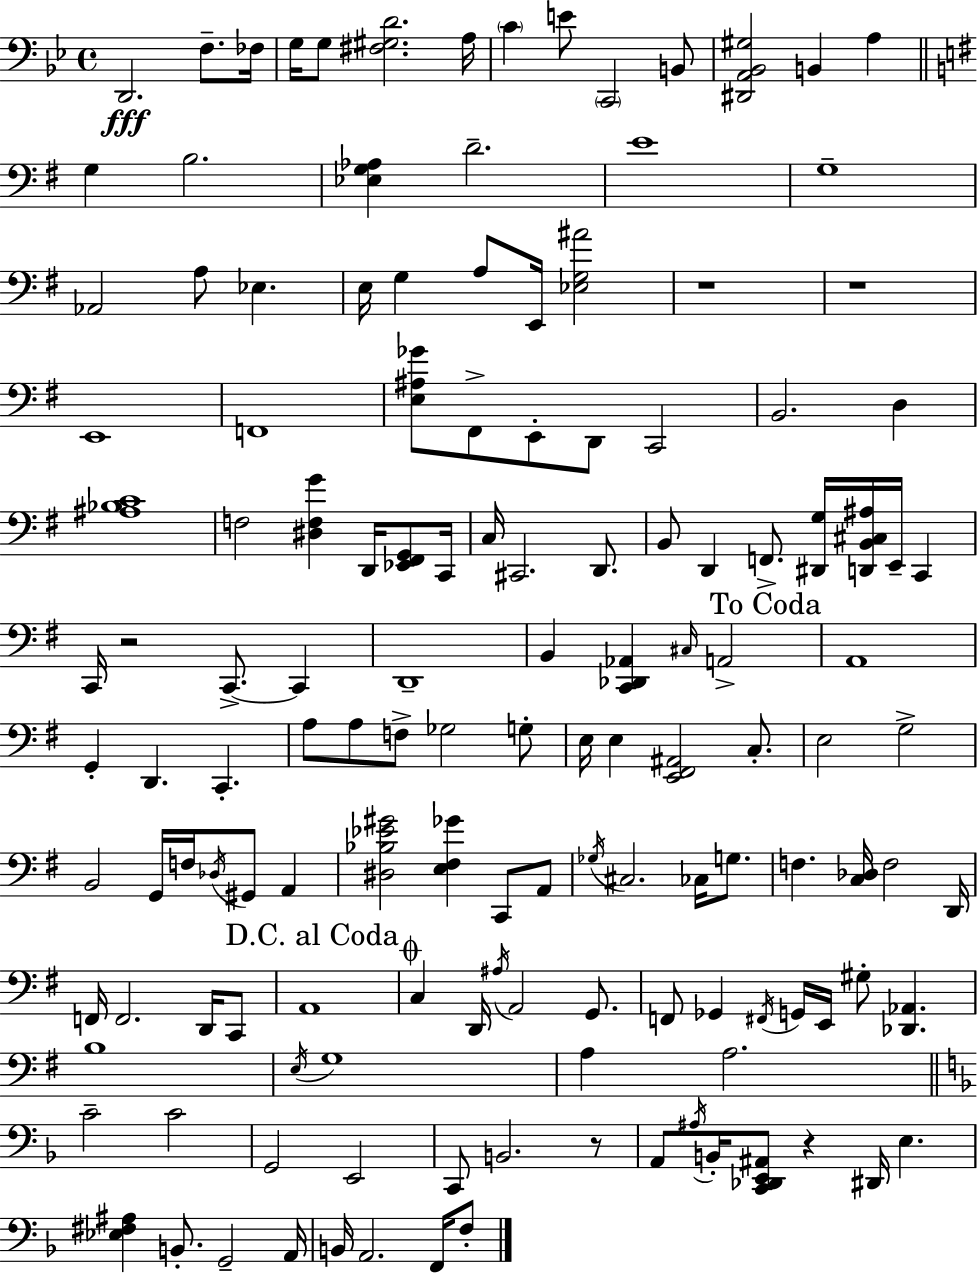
D2/h. F3/e. Fb3/s G3/s G3/e [F#3,G#3,D4]/h. A3/s C4/q E4/e C2/h B2/e [D#2,A2,Bb2,G#3]/h B2/q A3/q G3/q B3/h. [Eb3,G3,Ab3]/q D4/h. E4/w G3/w Ab2/h A3/e Eb3/q. E3/s G3/q A3/e E2/s [Eb3,G3,A#4]/h R/w R/w E2/w F2/w [E3,A#3,Gb4]/e F#2/e E2/e D2/e C2/h B2/h. D3/q [A#3,Bb3,C4]/w F3/h [D#3,F3,G4]/q D2/s [Eb2,F#2,G2]/e C2/s C3/s C#2/h. D2/e. B2/e D2/q F2/e. [D#2,G3]/s [D2,B2,C#3,A#3]/s E2/s C2/q C2/s R/h C2/e. C2/q D2/w B2/q [C2,Db2,Ab2]/q {C#3/s} A2/h A2/w G2/q D2/q. C2/q. A3/e A3/e F3/e Gb3/h G3/e E3/s E3/q [E2,F#2,A#2]/h C3/e. E3/h G3/h B2/h G2/s F3/s {Db3/s} G#2/e A2/q [D#3,Bb3,Eb4,G#4]/h [E3,F#3,Gb4]/q C2/e A2/e {Gb3/s} C#3/h. Cb3/s G3/e. F3/q. [C3,Db3]/s F3/h D2/s F2/s F2/h. D2/s C2/e A2/w C3/q D2/s {A#3/s} A2/h G2/e. F2/e Gb2/q {F#2/s} G2/s E2/s G#3/e [Db2,Ab2]/q. B3/w {E3/s} G3/w A3/q A3/h. C4/h C4/h G2/h E2/h C2/e B2/h. R/e A2/e {A#3/s} B2/s [C2,Db2,E2,A#2]/e R/q D#2/s E3/q. [Eb3,F#3,A#3]/q B2/e. G2/h A2/s B2/s A2/h. F2/s F3/e